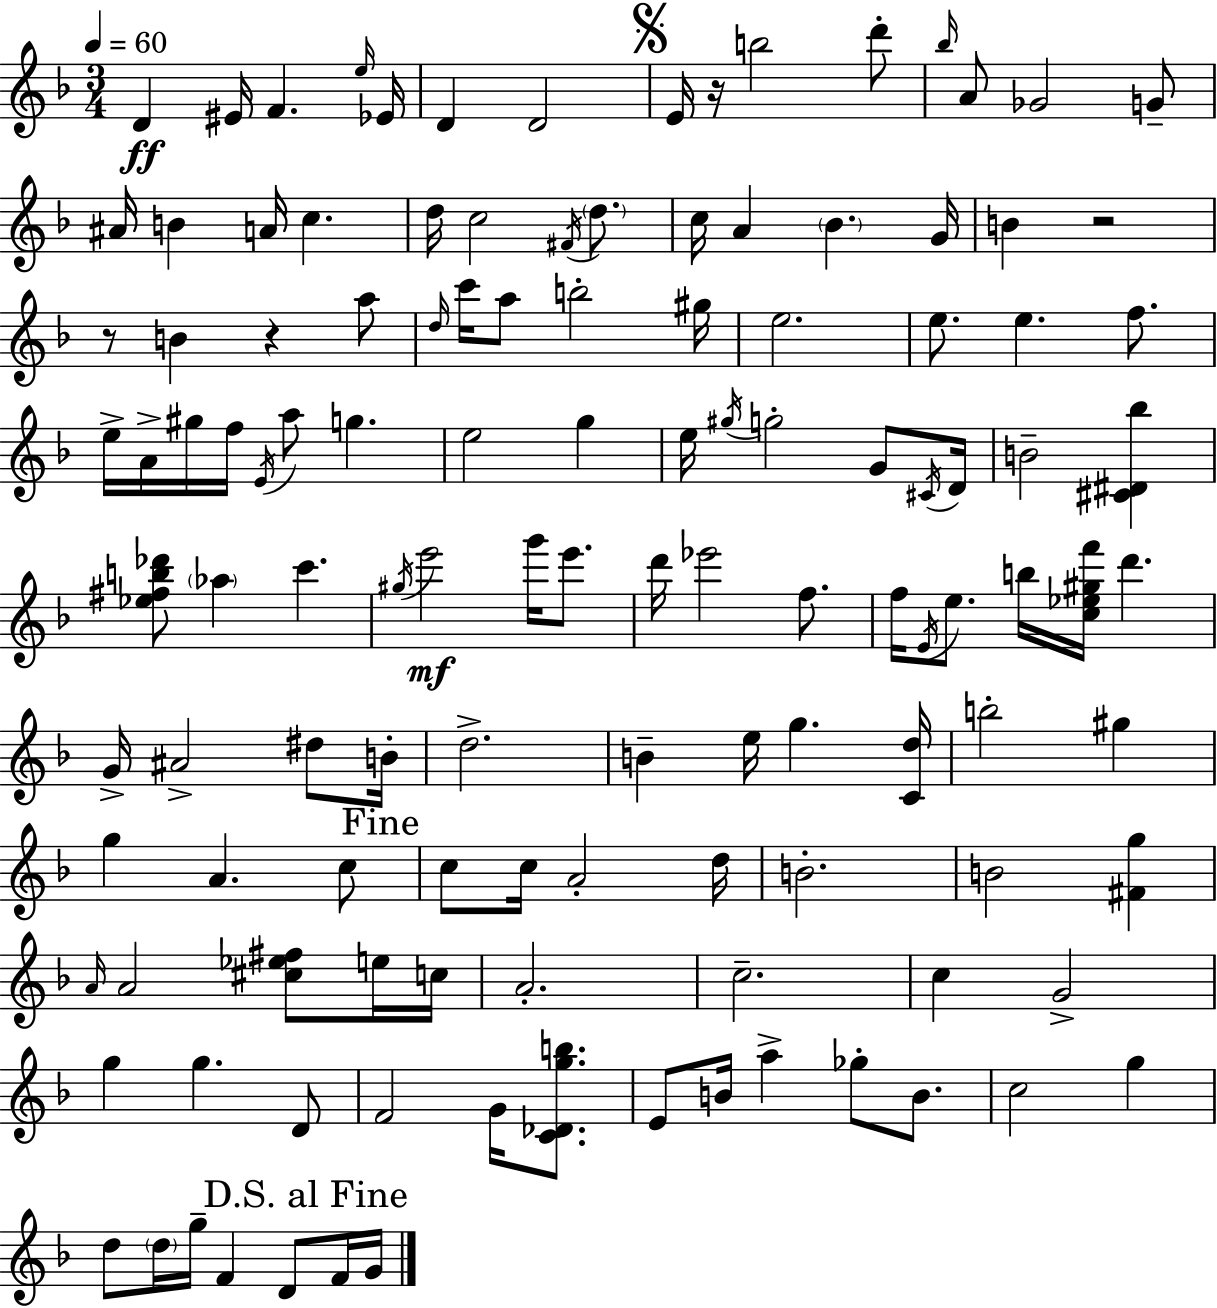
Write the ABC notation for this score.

X:1
T:
M:3/4
L:1/8
Q:1/4=60
K:Dm
!ff!D2 ^E/2 F3 {=e/2} _E/2 | D2 D4 !segno!| E/2 z/2 =b4 .d' | {b/2} A _G4 !tenuto!=G |
^A/2 =B2 =A/2 c3 | d/2 c4 {/^F/2} d3/2 | c/2 A2 B3 G/2 | =B2 z4 |
z =B2 z2 a | {d/2} c'/2 a .=b4 ^g/2 | e6 | e3/2 e3 f3/2 |
!accent!e/2 !accent!A/2 ^g/2 f/2 {/E/2} a =g3 | e4 g2 | e/2 {/^g/2} .=g4 =G {/^C/2} D/2 | !tenuto!=B4 [^C^D_b]2 |
[_e^f=b_d'] _a2 c'3 | {/^g/2} !mf!e'4 =g'/2 e'3/2 | d'/2 _e'4 f3/2 | f/2 {/E/2} e3/2 =b/2 [c_e^gf']/2 d'3 |
!accent!G/2 !accent!^A4 ^d .=B/2 | !accent!d6 | !tenuto!=B2 e/2 g3 [Cd]/2 | .=b4 ^g2 |
g2 A3 c "^Fine"| c c/2 .A4 d/2 | .=B6 | =B4 [^Fg]2 |
{A/2} A4 [^c_e^f] =e/2 =c/2 | .A6 | !tenuto!c6 | c2 !accent!G4 |
g2 g3 D | F4 G/2 [C_Dg=b]3/2 | E =B/2 !accent!a2 ._g =B3/2 | c4 g2 |
d d/2 !tenuto!g/2 F2 D F/2 G/2 "^D.S. al Fine"|]